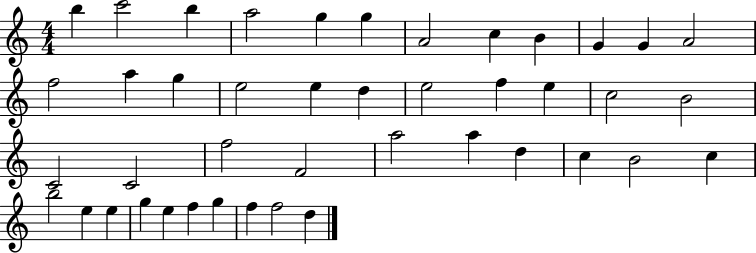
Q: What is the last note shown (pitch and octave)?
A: D5